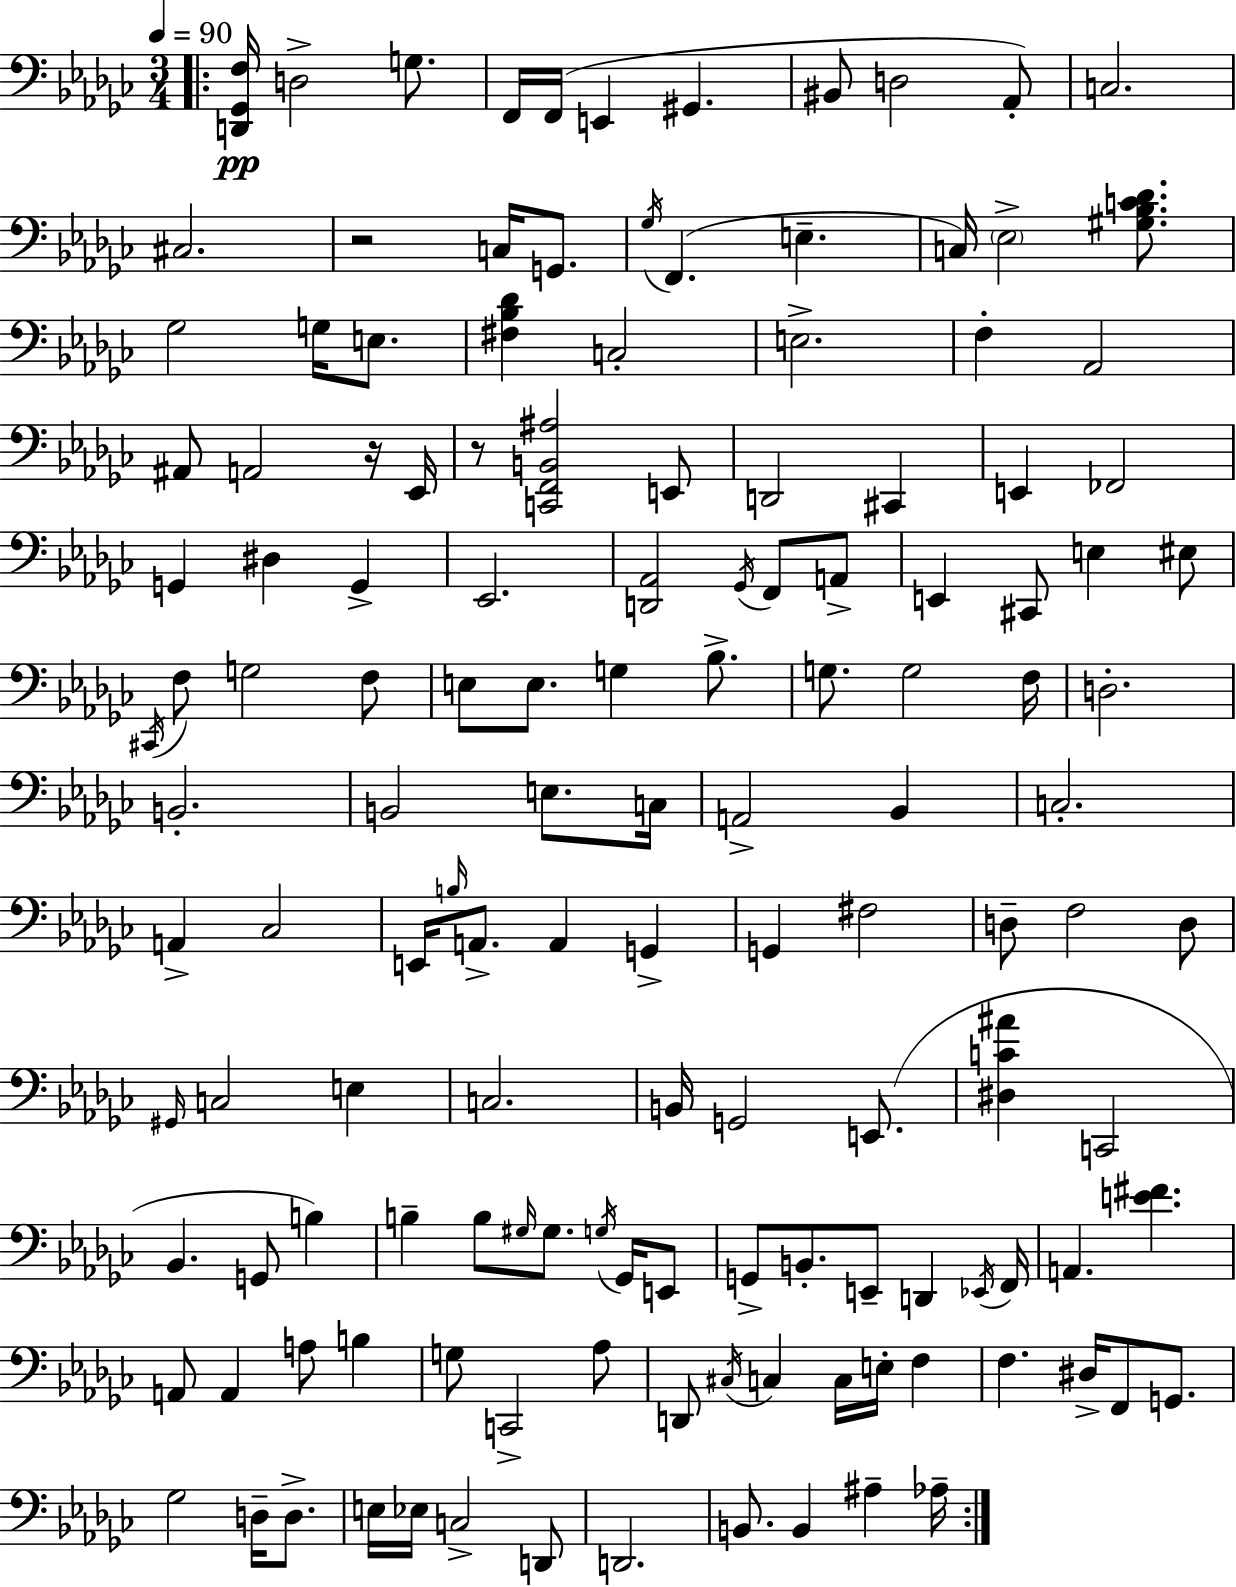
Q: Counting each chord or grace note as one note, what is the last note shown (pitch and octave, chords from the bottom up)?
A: Ab3